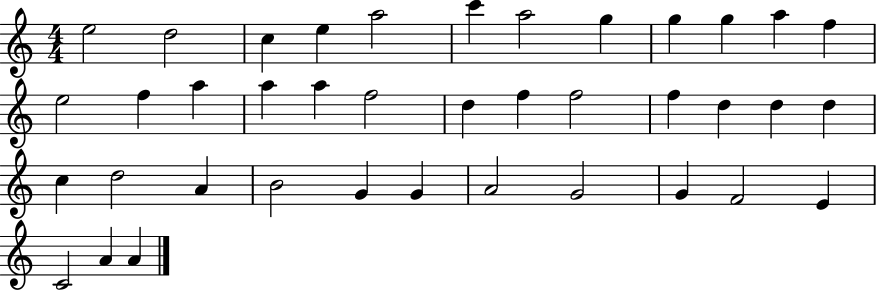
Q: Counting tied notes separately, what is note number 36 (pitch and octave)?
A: E4